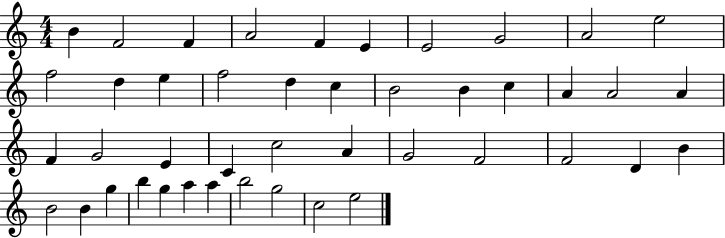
B4/q F4/h F4/q A4/h F4/q E4/q E4/h G4/h A4/h E5/h F5/h D5/q E5/q F5/h D5/q C5/q B4/h B4/q C5/q A4/q A4/h A4/q F4/q G4/h E4/q C4/q C5/h A4/q G4/h F4/h F4/h D4/q B4/q B4/h B4/q G5/q B5/q G5/q A5/q A5/q B5/h G5/h C5/h E5/h